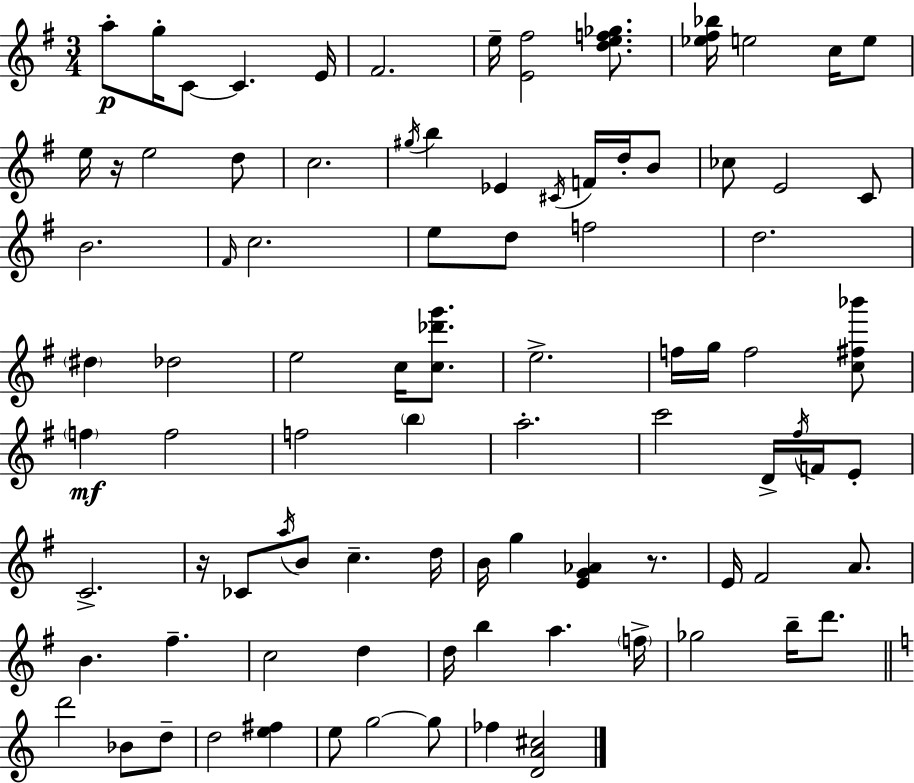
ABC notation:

X:1
T:
M:3/4
L:1/8
K:Em
!p!.a .g/2 C- C3 E/2 | F6 | !tenuto!e/2 [Ef]4 [de=f_g]3/2 | [_ef_b]/2 =e4 c/2 =e |
e/2 z/2 e4 d | c6 | {/^g/2} b2 _E2 {/^C/2} =F/2 .d/2 B | _c E4 =C |
B6 | {F/2} c6 | e d =f4 | d6 |
^d2 _d4 | e4 c/2 [c_d'g']3/2 | !accent!e6 | =f/2 g/2 =f4 [c^f_b'] |
!mf!=f2 =f4 | =f4 b2 | .a6 | c'4 !accent!D/2 {/f/2} =F/2 .E |
!accent!C6 | z/2 _C {/a/2} B !tenuto!=c3 d/2 | B/2 g2 [EG_A]2 z3/2 | E/2 F4 A3/2 |
B3 !tenuto!f3 | c4 d2 | d/2 b2 a3 !accent!=f/2 | _g4 !tenuto!b/2 d'3/2 ||
K:C
d'4 _B !tenuto!d | d4 [e^f]2 | e g4- g | _f2 [DA^c]4 |]